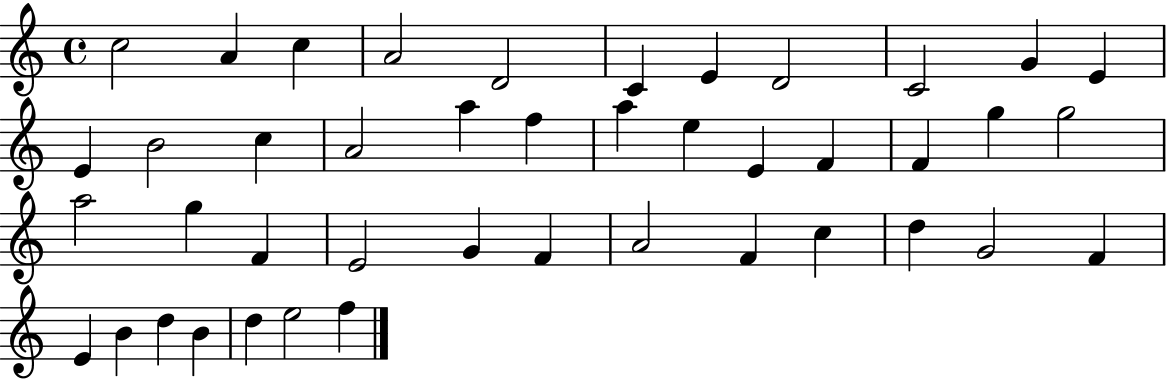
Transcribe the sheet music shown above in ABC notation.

X:1
T:
M:C
L:1/8
K:C
c4 A2 c2 | A4 D4 | C2 E2 D4 | C4 G2 E2 |
E2 B4 c2 | A4 a2 f2 | a2 e2 E2 F2 | F2 g2 g4 |
a4 g2 F2 | E4 G2 F2 | A4 F2 c2 | d2 G4 F2 |
E2 B2 d2 B2 | d2 e4 f2 |]